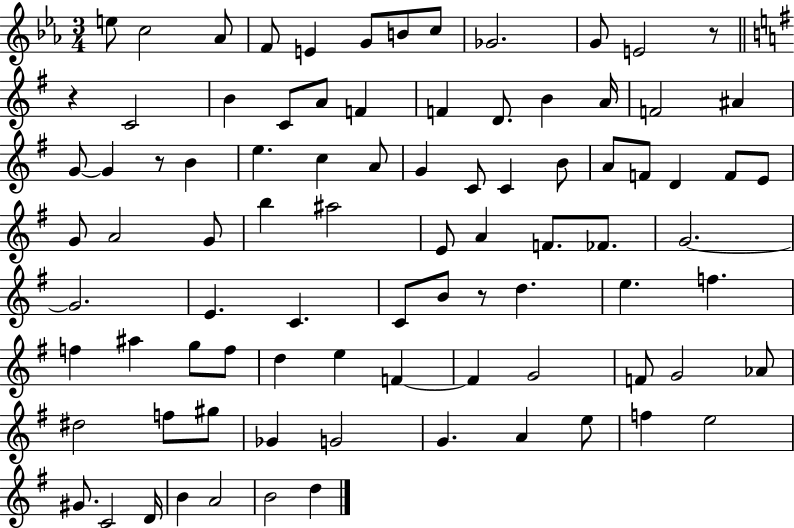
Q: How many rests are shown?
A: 4